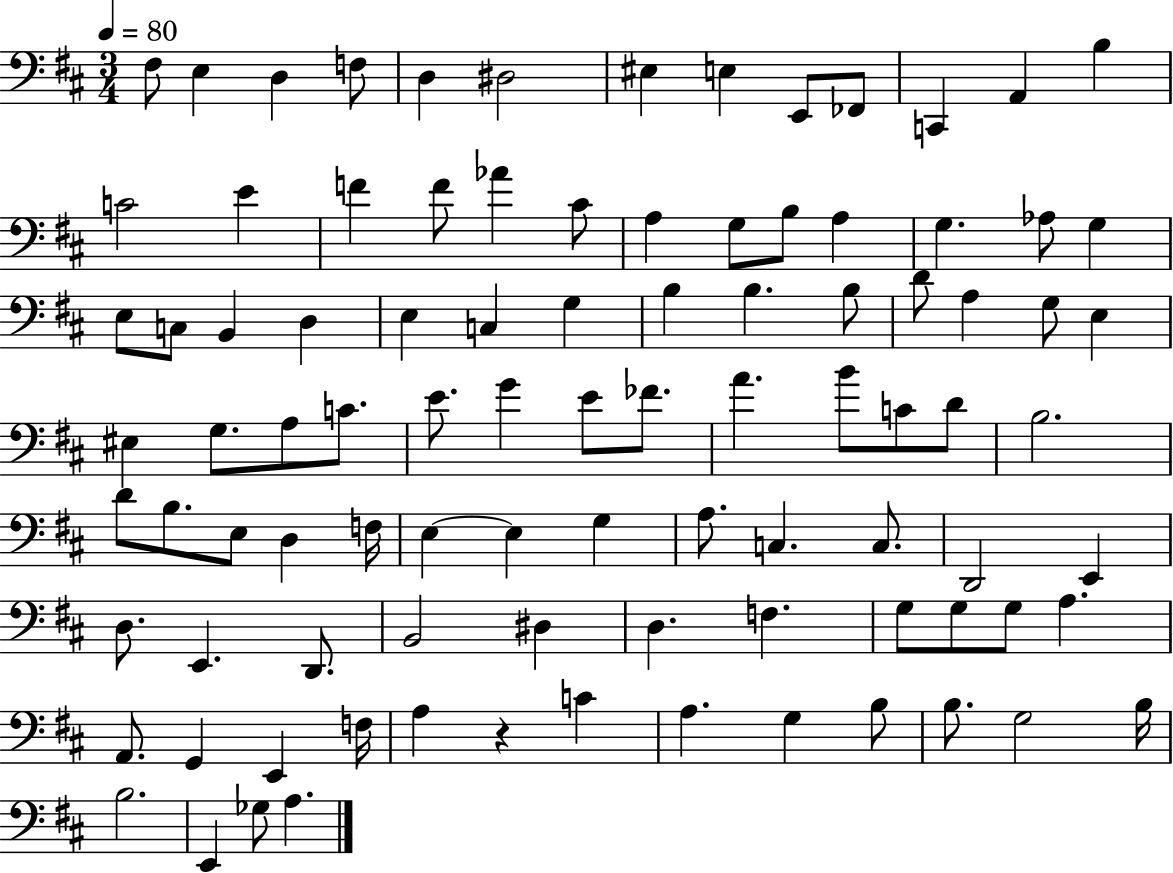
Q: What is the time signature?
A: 3/4